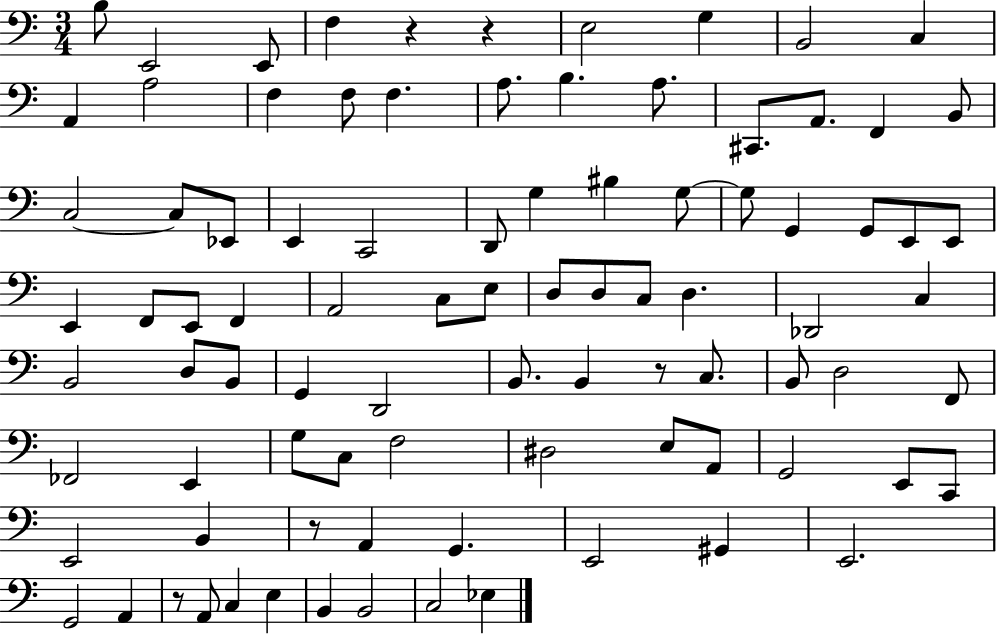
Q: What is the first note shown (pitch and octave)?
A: B3